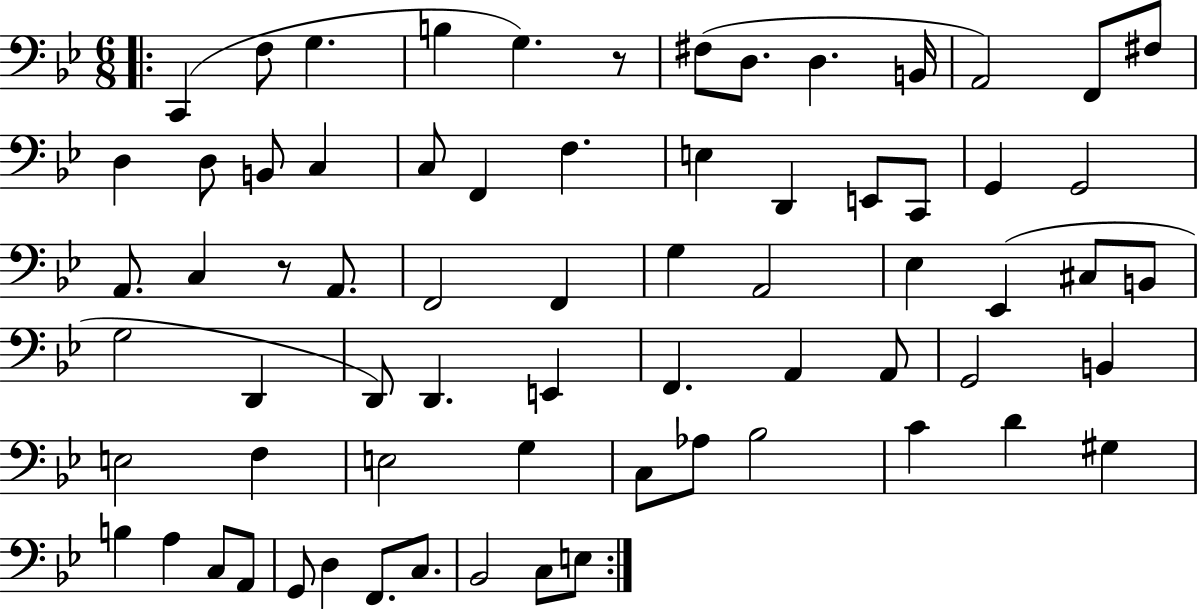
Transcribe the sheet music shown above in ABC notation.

X:1
T:
M:6/8
L:1/8
K:Bb clef=bass
|: (C,,2 F, G,3 | =B,2 G,3) z | (^F, D,3/2 D,3 =B,,/2 | A,,4) F,, ^F, |
D,2 D, =B,, C,2 | C, F,,2 F,3 | =E,2 D,,2 =E,, C,, | G,,2 G,,4 |
A,,3/2 C,2 z A,,3/2 | F,,4 F,,2 | G,2 A,,4 | E,2 (E,,2 ^C, =B,, |
G,4 D,,2 | D,,) D,,3 =E,,2 | F,,3 A,,2 A,, | G,,4 =B,,2 |
=E,4 F,2 | =E,4 G,2 | C, _A, B,4 | C2 D2 ^G,2 |
=B,2 A,2 C, A,, | G,, D,2 F,,3/2 C,3/2 | B,,4 C, =E, :|